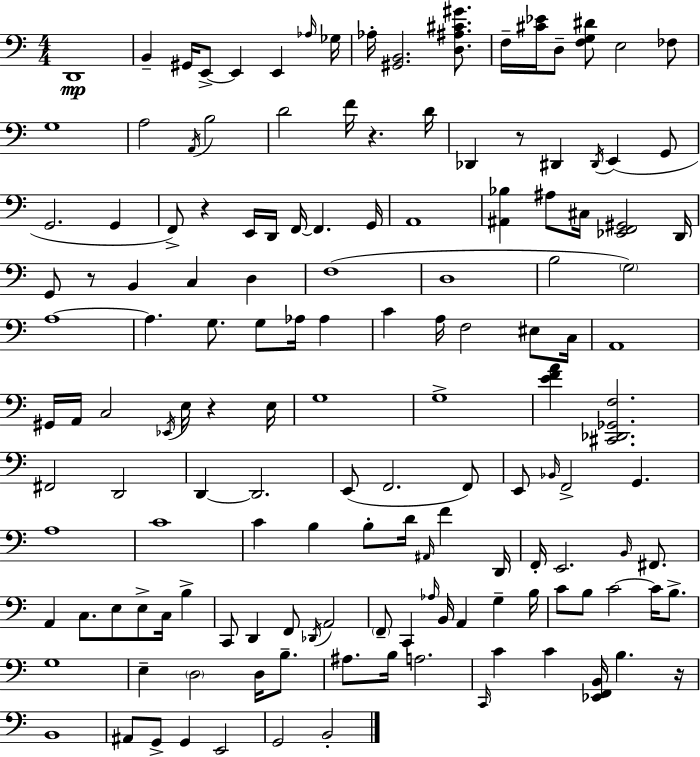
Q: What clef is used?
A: bass